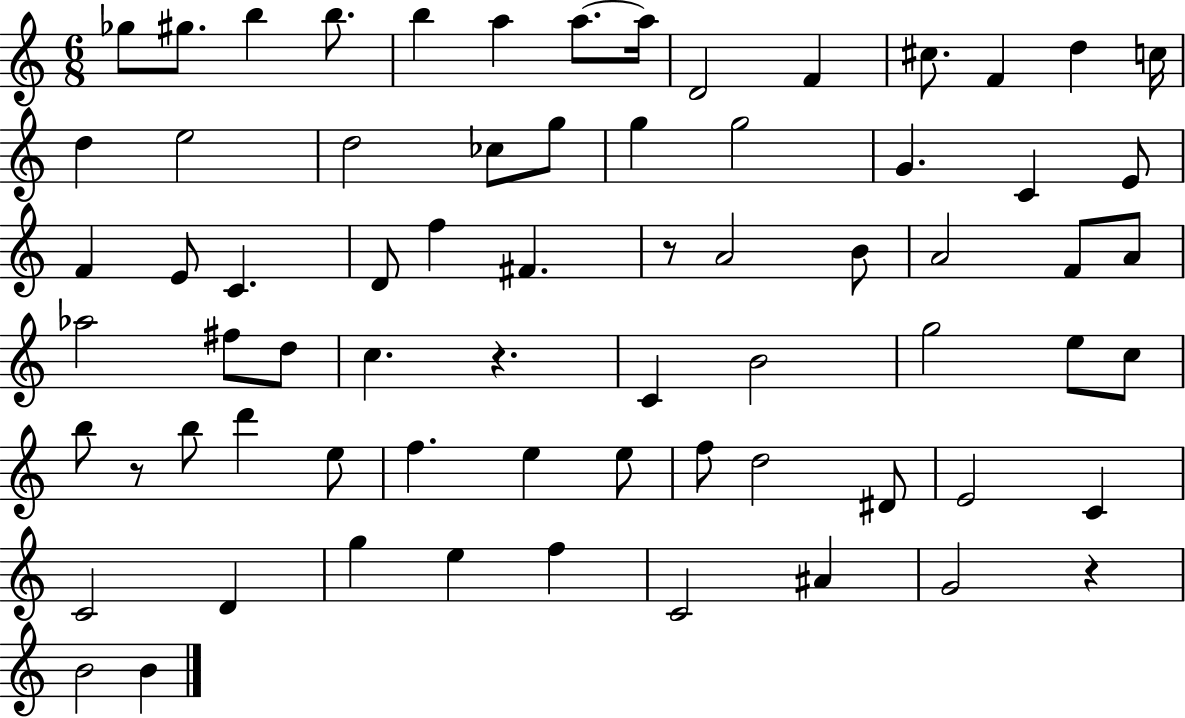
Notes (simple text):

Gb5/e G#5/e. B5/q B5/e. B5/q A5/q A5/e. A5/s D4/h F4/q C#5/e. F4/q D5/q C5/s D5/q E5/h D5/h Cb5/e G5/e G5/q G5/h G4/q. C4/q E4/e F4/q E4/e C4/q. D4/e F5/q F#4/q. R/e A4/h B4/e A4/h F4/e A4/e Ab5/h F#5/e D5/e C5/q. R/q. C4/q B4/h G5/h E5/e C5/e B5/e R/e B5/e D6/q E5/e F5/q. E5/q E5/e F5/e D5/h D#4/e E4/h C4/q C4/h D4/q G5/q E5/q F5/q C4/h A#4/q G4/h R/q B4/h B4/q